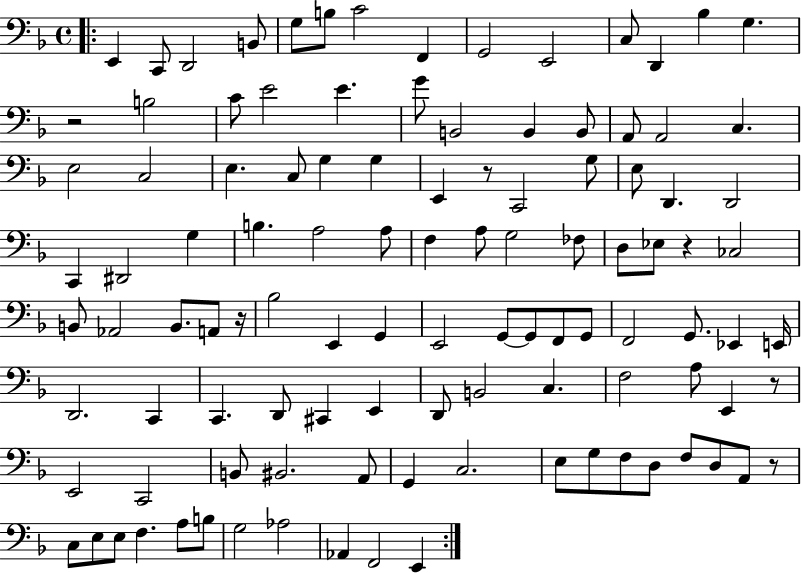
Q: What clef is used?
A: bass